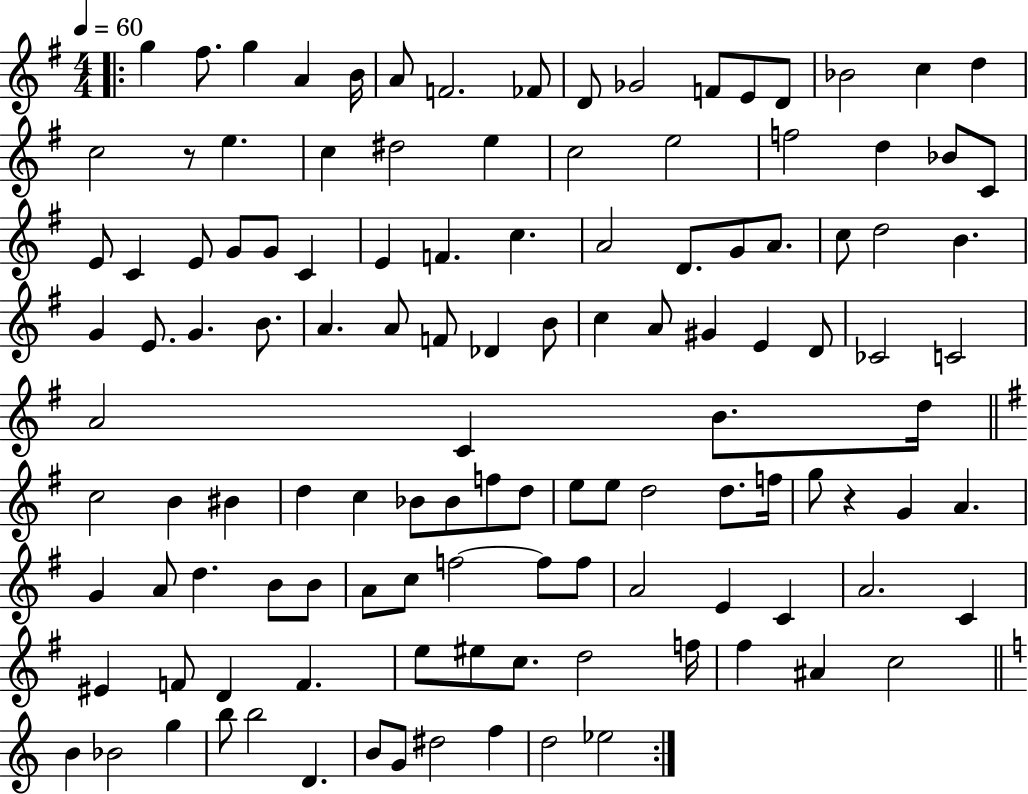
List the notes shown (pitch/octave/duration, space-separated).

G5/q F#5/e. G5/q A4/q B4/s A4/e F4/h. Fb4/e D4/e Gb4/h F4/e E4/e D4/e Bb4/h C5/q D5/q C5/h R/e E5/q. C5/q D#5/h E5/q C5/h E5/h F5/h D5/q Bb4/e C4/e E4/e C4/q E4/e G4/e G4/e C4/q E4/q F4/q. C5/q. A4/h D4/e. G4/e A4/e. C5/e D5/h B4/q. G4/q E4/e. G4/q. B4/e. A4/q. A4/e F4/e Db4/q B4/e C5/q A4/e G#4/q E4/q D4/e Cb4/h C4/h A4/h C4/q B4/e. D5/s C5/h B4/q B#4/q D5/q C5/q Bb4/e Bb4/e F5/e D5/e E5/e E5/e D5/h D5/e. F5/s G5/e R/q G4/q A4/q. G4/q A4/e D5/q. B4/e B4/e A4/e C5/e F5/h F5/e F5/e A4/h E4/q C4/q A4/h. C4/q E#4/q F4/e D4/q F4/q. E5/e E#5/e C5/e. D5/h F5/s F#5/q A#4/q C5/h B4/q Bb4/h G5/q B5/e B5/h D4/q. B4/e G4/e D#5/h F5/q D5/h Eb5/h